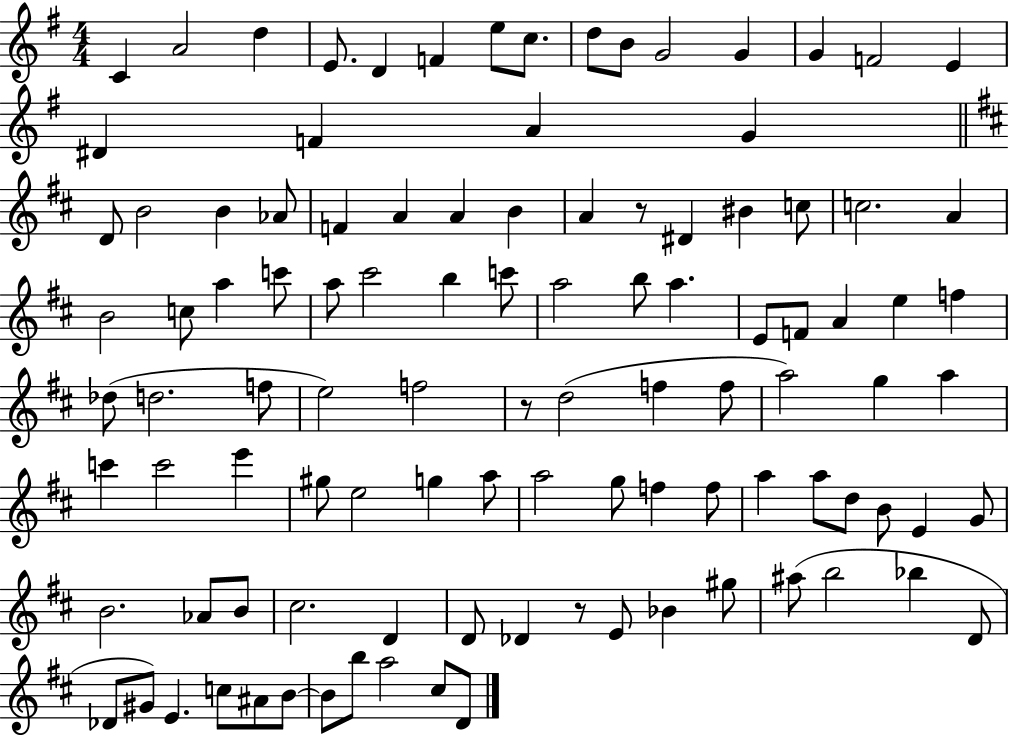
C4/q A4/h D5/q E4/e. D4/q F4/q E5/e C5/e. D5/e B4/e G4/h G4/q G4/q F4/h E4/q D#4/q F4/q A4/q G4/q D4/e B4/h B4/q Ab4/e F4/q A4/q A4/q B4/q A4/q R/e D#4/q B#4/q C5/e C5/h. A4/q B4/h C5/e A5/q C6/e A5/e C#6/h B5/q C6/e A5/h B5/e A5/q. E4/e F4/e A4/q E5/q F5/q Db5/e D5/h. F5/e E5/h F5/h R/e D5/h F5/q F5/e A5/h G5/q A5/q C6/q C6/h E6/q G#5/e E5/h G5/q A5/e A5/h G5/e F5/q F5/e A5/q A5/e D5/e B4/e E4/q G4/e B4/h. Ab4/e B4/e C#5/h. D4/q D4/e Db4/q R/e E4/e Bb4/q G#5/e A#5/e B5/h Bb5/q D4/e Db4/e G#4/e E4/q. C5/e A#4/e B4/e B4/e B5/e A5/h C#5/e D4/e